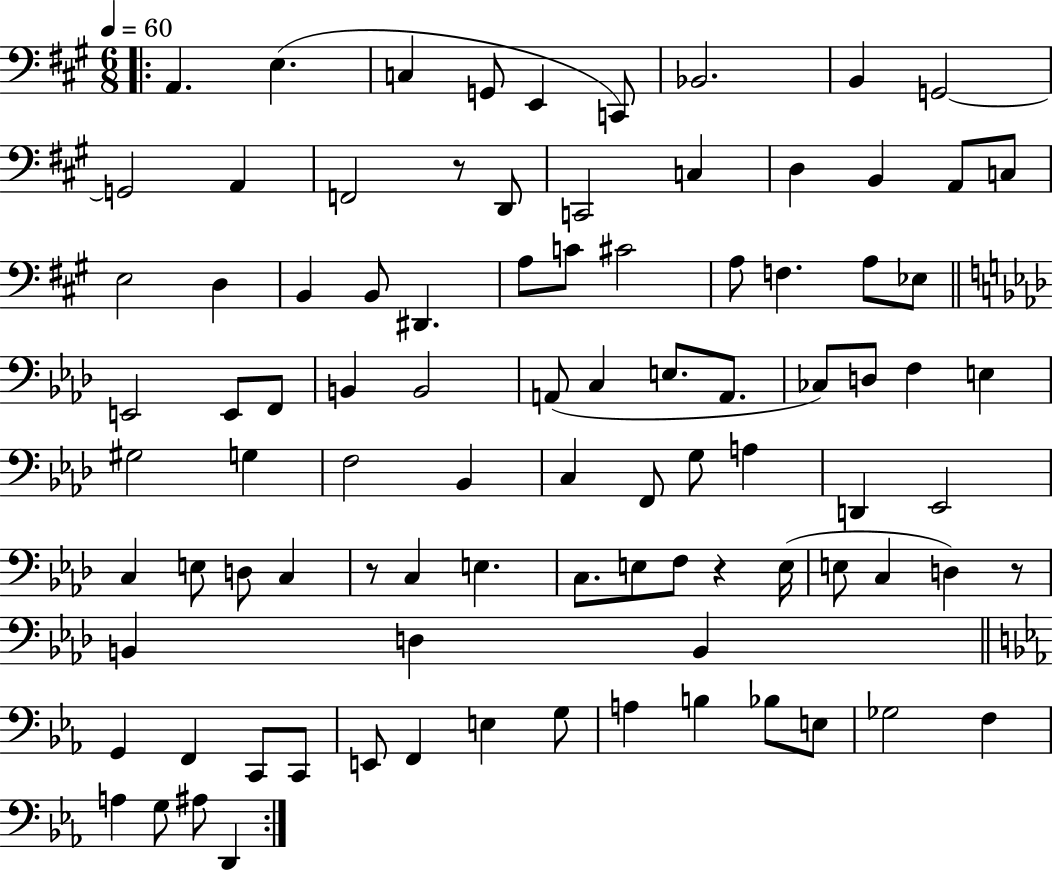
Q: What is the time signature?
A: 6/8